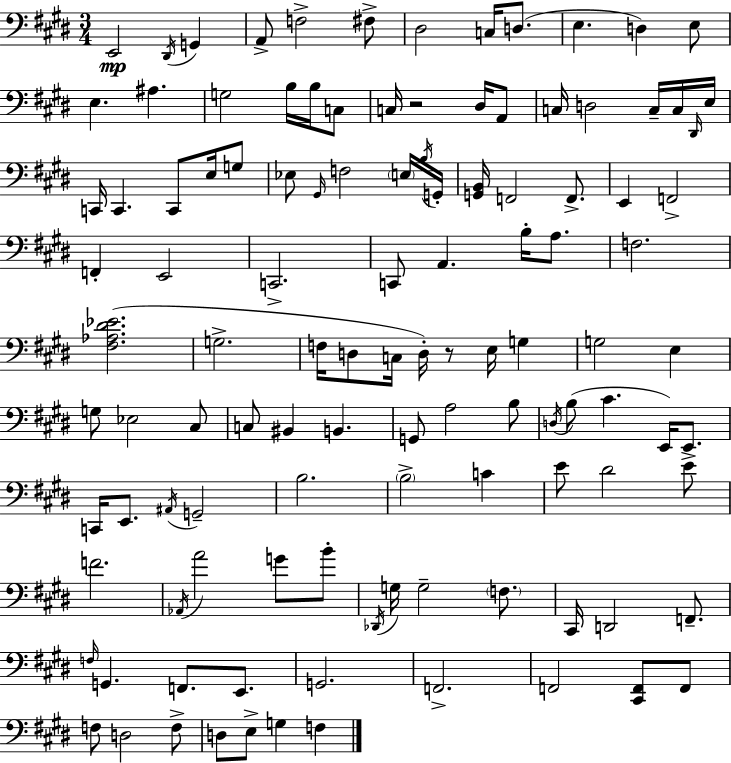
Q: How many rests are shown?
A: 2